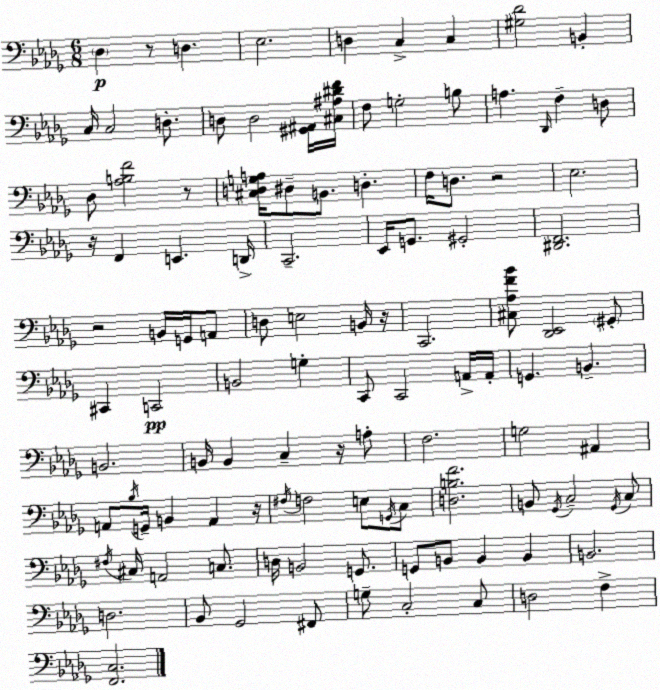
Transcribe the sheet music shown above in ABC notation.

X:1
T:
M:6/8
L:1/8
K:Bbm clef=bass
!p!D,2 z =D,3 | E,6 | =D,2 !accent!C,2 C,2 | [^G,D]4 .=B,,2 |
C,/2 C,4 .=D,3/2 | =D, =D,4 [^G,,^A,,]/2 [^C,^A,^DF]/2 | F, .=G,4 =B, | =A,3 {D,,/2} !tenuto!F,2 =D, |
D, [A,=B,F]4 z | [^C,=D,=G,=A,]/2 !tenuto!^D, =B,,3/2 .=D,3 | F,/2 =D,3/2 z4 | E,6 |
z/2 F,,2 =E,,3 !accent!=D,,/2 | !tenuto!C,,6 | E,,/2 =G,,3/2 .^G,,4 | [^D,,F,,]6 |
z4 =B,,/2 =G,,/2 =A,, | =D, =E,4 =B,,/2 z/2 | C,,6 | [^C,A,FB] [D,,E,,]4 .^G,, |
^C,,2 !pp!=C,,4 | =B,,4 .=G,2 | C,, C,,4 !accent!=A,,/2 .=A,,/2 | =G,,3 !tenuto!=B,,3 |
=B,,6 | =B,,/2 =B,,2 !tenuto!C,2 z/2 .=A, | F,6 | =G,4 ^A,,2 |
=A,, {/B,/2} !tenuto!=G,,/2 =B,,2 =A,,2 z/2 | {/^F,/2} =F,4 =E, {/=G,,/2} C, | [=D,=B,F]6 | =B,, {/G,,/2} !tenuto!C,4 {/G,,/2} C, |
{/^F,/2} ^C,/2 =A,,4 =C,3/2 | =D,/2 =B,,4 =G,,3/2 | =G,, =B,, =B,,2 =B,,2 | =B,,6 |
=D,6 | B,, G,,4 ^F,, | !tenuto!=G, .C,4 C, | =D,4 !accent!F,2 |
[F,,C,]6 |]